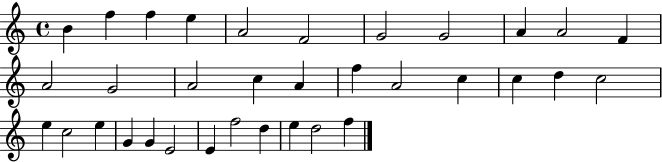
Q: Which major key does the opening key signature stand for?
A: C major